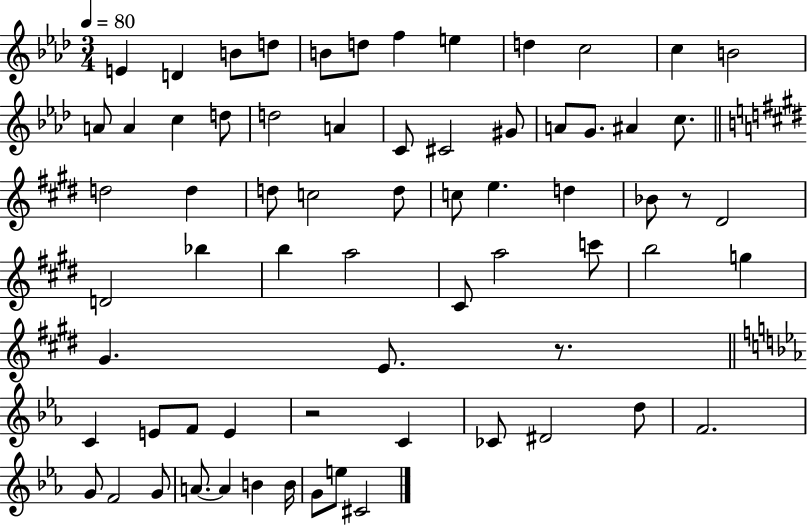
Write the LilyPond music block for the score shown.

{
  \clef treble
  \numericTimeSignature
  \time 3/4
  \key aes \major
  \tempo 4 = 80
  e'4 d'4 b'8 d''8 | b'8 d''8 f''4 e''4 | d''4 c''2 | c''4 b'2 | \break a'8 a'4 c''4 d''8 | d''2 a'4 | c'8 cis'2 gis'8 | a'8 g'8. ais'4 c''8. | \break \bar "||" \break \key e \major d''2 d''4 | d''8 c''2 d''8 | c''8 e''4. d''4 | bes'8 r8 dis'2 | \break d'2 bes''4 | b''4 a''2 | cis'8 a''2 c'''8 | b''2 g''4 | \break gis'4. e'8. r8. | \bar "||" \break \key c \minor c'4 e'8 f'8 e'4 | r2 c'4 | ces'8 dis'2 d''8 | f'2. | \break g'8 f'2 g'8 | a'8.~ a'4 b'4 b'16 | g'8 e''8 cis'2 | \bar "|."
}